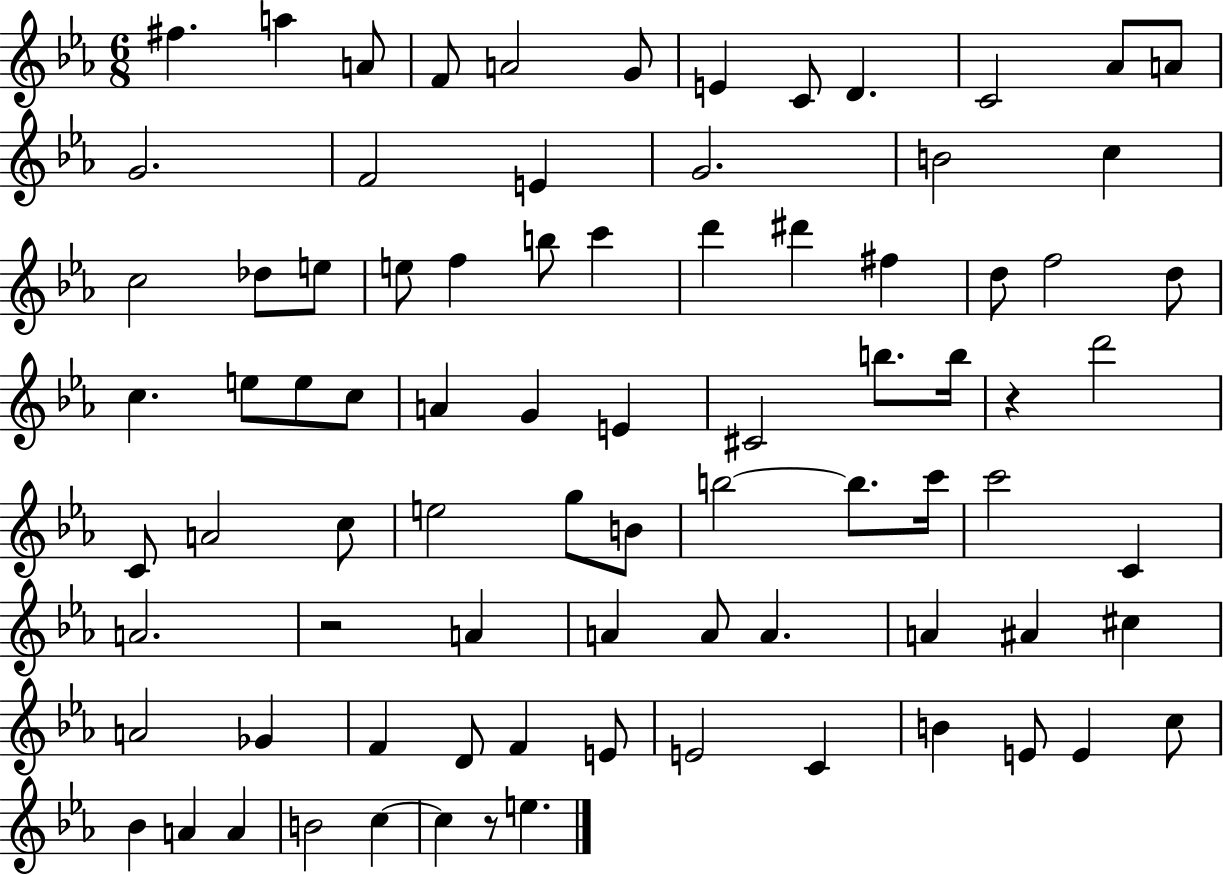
X:1
T:
M:6/8
L:1/8
K:Eb
^f3 =a2 =A | F =A4 G | =E2 C D3 | C4 A =A |
G6 | F4 =E2 | G6 | =B4 c2 |
c4 _d =e | =e f2 =b c'2 | d'2 ^d'2 ^f2 | d f4 d |
c3 =e =e c | =A2 G2 =E2 | ^C4 =b3/2 =b/2 | z2 d'4 |
C =A4 c | =e4 g =B | =b4- =b3/2 c'/2 | c'4 C2 |
=A6 | z4 =A2 | =A2 =A =A3 | =A2 ^A2 ^c2 |
=A4 _G2 | F2 D F2 =E | =E4 C2 | =B2 =E =E2 c |
B2 =A2 =A2 | =B4 c2- | c2 z =e3 |]